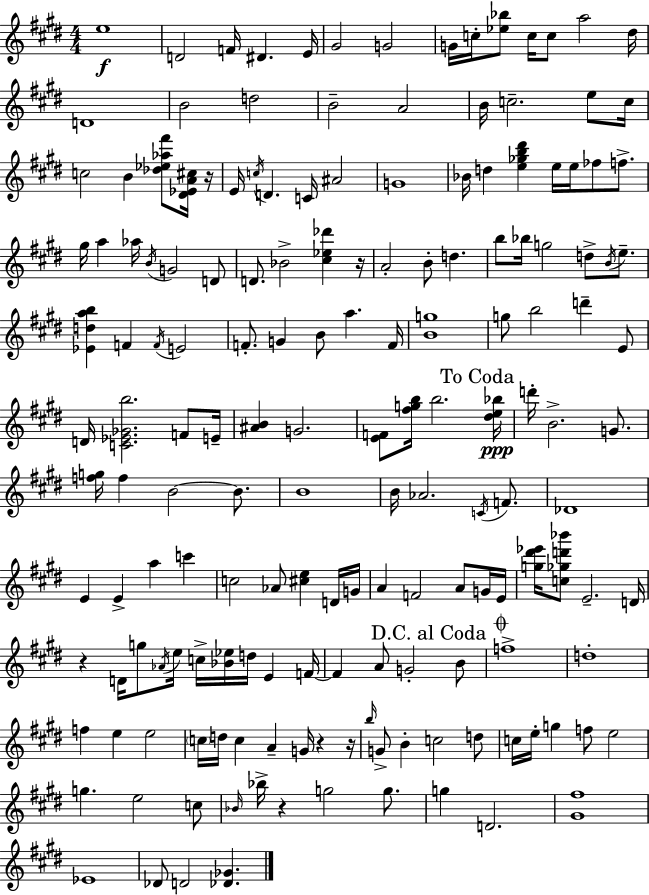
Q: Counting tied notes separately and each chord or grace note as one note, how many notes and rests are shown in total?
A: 166